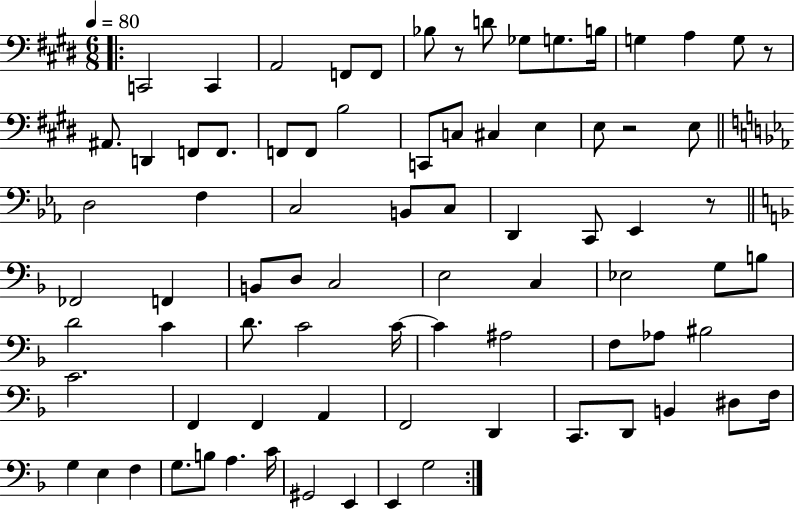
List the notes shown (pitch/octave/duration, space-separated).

C2/h C2/q A2/h F2/e F2/e Bb3/e R/e D4/e Gb3/e G3/e. B3/s G3/q A3/q G3/e R/e A#2/e. D2/q F2/e F2/e. F2/e F2/e B3/h C2/e C3/e C#3/q E3/q E3/e R/h E3/e D3/h F3/q C3/h B2/e C3/e D2/q C2/e Eb2/q R/e Fb2/h F2/q B2/e D3/e C3/h E3/h C3/q Eb3/h G3/e B3/e D4/h C4/q D4/e. C4/h C4/s C4/q A#3/h F3/e Ab3/e B#3/h C4/h. F2/q F2/q A2/q F2/h D2/q C2/e. D2/e B2/q D#3/e F3/s G3/q E3/q F3/q G3/e. B3/e A3/q. C4/s G#2/h E2/q E2/q G3/h